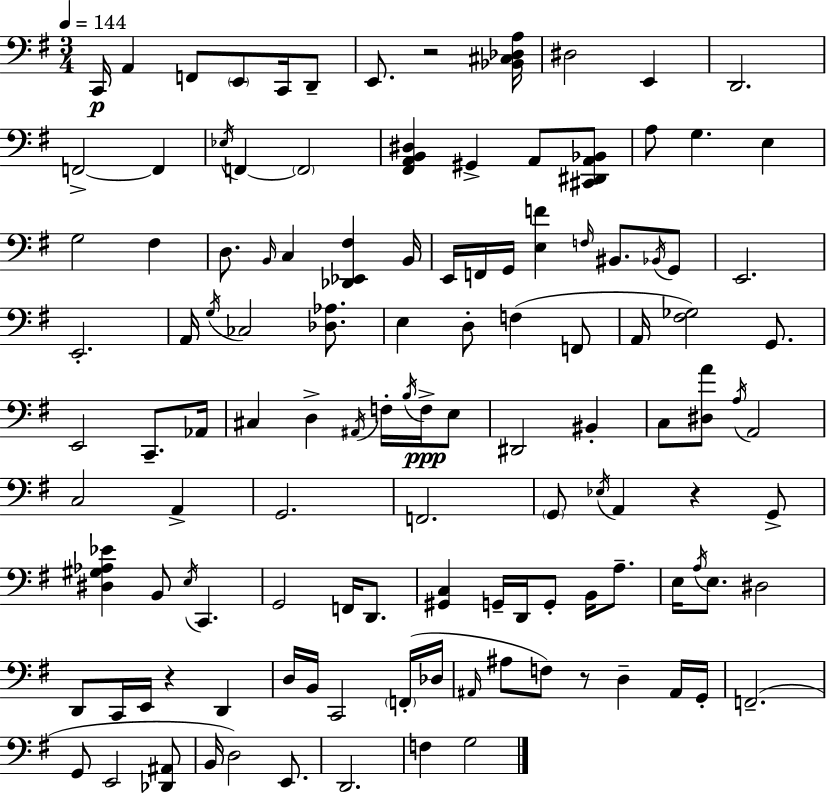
X:1
T:
M:3/4
L:1/8
Q:1/4=144
K:Em clef=bass
!p!C,,/2 A,,2 =F,, E,, C,,/2 !tenuto!D,, | E,,3/2 z4 [_B,,^C,_D,A,]/2 | ^D,4 E,,2 | D,,6 |
!accent!=F,,4- =F,,2 | {/_E,/2} =F,,2- =F,,4 | [F,,A,,B,,^D,]2 !accent!^G,,2 A,, [^C,,^D,,A,,_B,,] | A, G,3 E,2 |
G,4 F,2 | D,3/2 {B,,/2} C,2 [_D,,_E,,F,]2 B,,/2 | E,,/2 =F,,/2 G,,/2 [E,=F]2 {=F,/2} ^B,,3/2 {/_B,,/2} G,, | E,,6 |
.E,,6 | A,,/2 {/G,/2} _C,4 [_D,_A,]3/2 | E,2 .D, (=F,2 =F,, | A,,/2 [F,_G,]4) =G,,3/2 |
E,,4 !tenuto!C,,3/2 _A,,/2 | ^C,2 !accent!D,2 {/^A,,/2} .=F,/2 {/B,/2} !ppp!!accent!=F,/2 E, | ^D,,4 .^B,,2 | C, [^D,A] {/A,/2} A,,4 |
C,4 !accent!A,,2 | G,,6 | =F,,6 | G,, {/_E,/2} A,,2 z2 !accent!G,, |
[^D,^G,_A,_E]2 B,, {/=E,/2} C,,3 | G,,4 =F,,/2 D,,3/2 | [^G,,C,]2 !tenuto!=G,,/2 D,,/2 .=G,, B,,/2 !tenuto!A,3/2 | E,/2 {/A,/2} E,3/2 ^D,4 |
D,, C,,/2 E,,/2 z2 D,,2 | D,/2 B,,/2 C,,4 (.=F,,/2 _D,/2 | {^A,,/2} ^A, =F,) z !tenuto!D,2 ^A,,/2 .G,,/2 | (!tenuto!=F,,6 |
G,, E,,4 [_D,,^A,,] | B,,/2 D,4) E,,3/2 | D,,6 | =F,2 G,4 |]